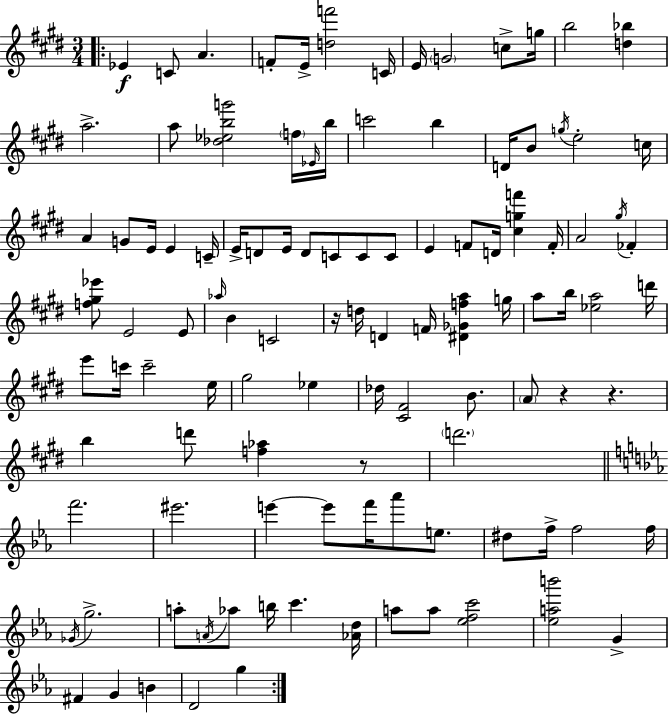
Eb4/q C4/e A4/q. F4/e E4/s [D5,F6]/h C4/s E4/s G4/h C5/e G5/s B5/h [D5,Bb5]/q A5/h. A5/e [Db5,Eb5,B5,G6]/h F5/s {Eb4/s} B5/s C6/h B5/q D4/s B4/e {G5/s} E5/h C5/s A4/q G4/e E4/s E4/q C4/s E4/s D4/e E4/s D4/e C4/e C4/e C4/e E4/q F4/e D4/s [C#5,G5,F6]/q F4/s A4/h {G#5/s} Fb4/q [F5,G#5,Eb6]/e E4/h E4/e {Ab5/s} B4/q C4/h R/s D5/s D4/q F4/s [D#4,Gb4,F5,A5]/q G5/s A5/e B5/s [Eb5,A5]/h D6/s E6/e C6/s C6/h E5/s G#5/h Eb5/q Db5/s [C#4,F#4]/h B4/e. A4/e R/q R/q. B5/q D6/e [F5,Ab5]/q R/e D6/h. F6/h. E#6/h. E6/q E6/e F6/s Ab6/e E5/e. D#5/e F5/s F5/h F5/s {Gb4/s} G5/h. A5/e {A4/s} Ab5/e B5/s C6/q. [Ab4,D5]/s A5/e A5/e [Eb5,F5,C6]/h [Eb5,A5,B6]/h G4/q F#4/q G4/q B4/q D4/h G5/q